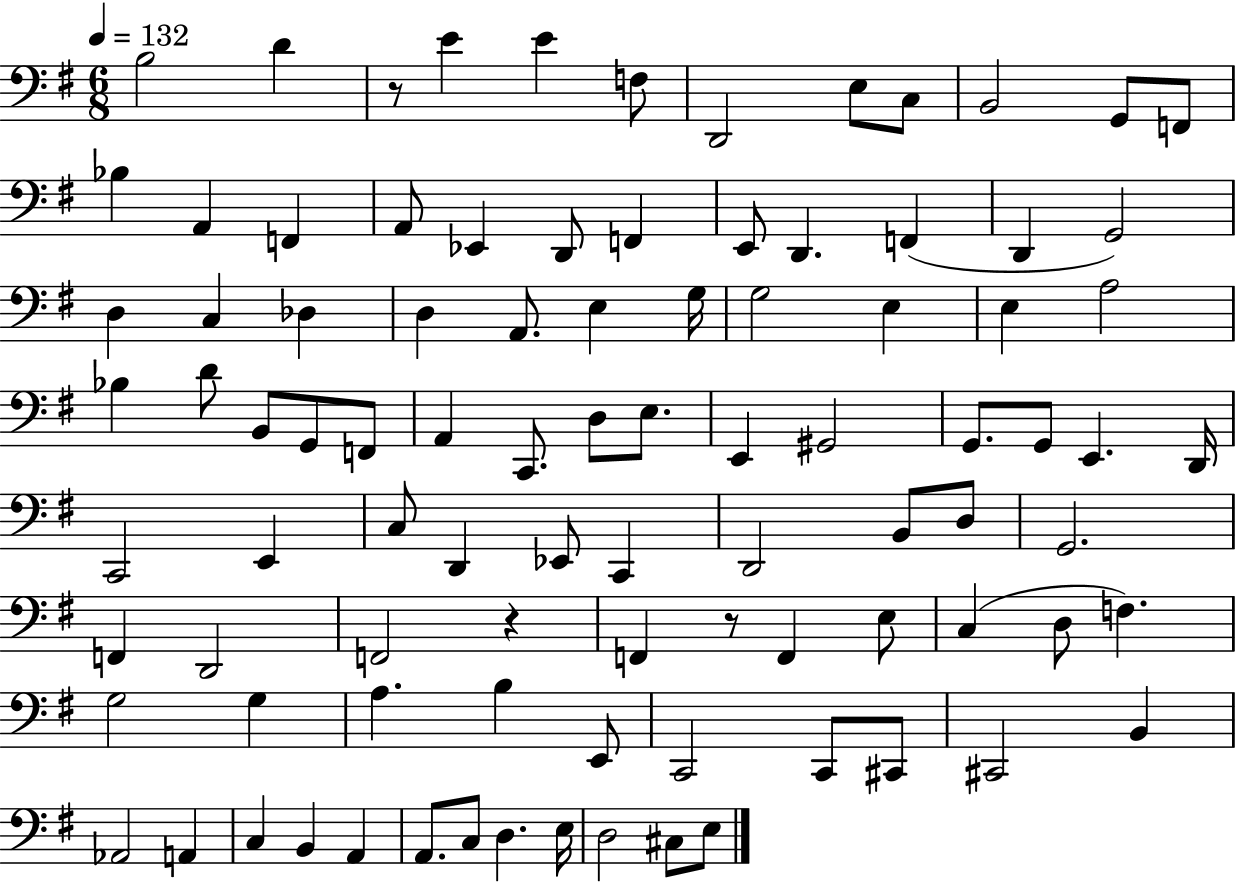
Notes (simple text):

B3/h D4/q R/e E4/q E4/q F3/e D2/h E3/e C3/e B2/h G2/e F2/e Bb3/q A2/q F2/q A2/e Eb2/q D2/e F2/q E2/e D2/q. F2/q D2/q G2/h D3/q C3/q Db3/q D3/q A2/e. E3/q G3/s G3/h E3/q E3/q A3/h Bb3/q D4/e B2/e G2/e F2/e A2/q C2/e. D3/e E3/e. E2/q G#2/h G2/e. G2/e E2/q. D2/s C2/h E2/q C3/e D2/q Eb2/e C2/q D2/h B2/e D3/e G2/h. F2/q D2/h F2/h R/q F2/q R/e F2/q E3/e C3/q D3/e F3/q. G3/h G3/q A3/q. B3/q E2/e C2/h C2/e C#2/e C#2/h B2/q Ab2/h A2/q C3/q B2/q A2/q A2/e. C3/e D3/q. E3/s D3/h C#3/e E3/e